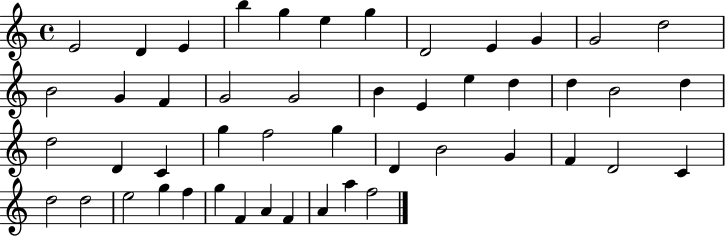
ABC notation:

X:1
T:
M:C
L:1/8
K:C
E4 D2 E2 | b2 g2 e2 g2 | D4 E2 G2 | G4 d4 |
B4 G2 F2 | G4 G4 | B2 E2 e2 d2 | d2 B4 d2 |
d4 D2 C2 | g2 f4 g2 | D2 B4 G2 | F2 D4 C2 |
d4 d4 | e4 g2 f2 | g2 F2 A2 F2 | A2 a2 f4 |]